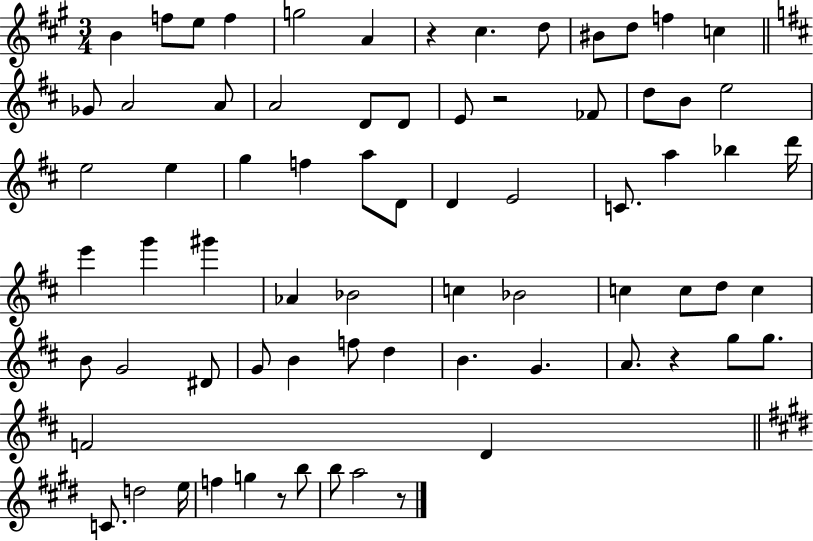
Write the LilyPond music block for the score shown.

{
  \clef treble
  \numericTimeSignature
  \time 3/4
  \key a \major
  b'4 f''8 e''8 f''4 | g''2 a'4 | r4 cis''4. d''8 | bis'8 d''8 f''4 c''4 | \break \bar "||" \break \key d \major ges'8 a'2 a'8 | a'2 d'8 d'8 | e'8 r2 fes'8 | d''8 b'8 e''2 | \break e''2 e''4 | g''4 f''4 a''8 d'8 | d'4 e'2 | c'8. a''4 bes''4 d'''16 | \break e'''4 g'''4 gis'''4 | aes'4 bes'2 | c''4 bes'2 | c''4 c''8 d''8 c''4 | \break b'8 g'2 dis'8 | g'8 b'4 f''8 d''4 | b'4. g'4. | a'8. r4 g''8 g''8. | \break f'2 d'4 | \bar "||" \break \key e \major c'8. d''2 e''16 | f''4 g''4 r8 b''8 | b''8 a''2 r8 | \bar "|."
}